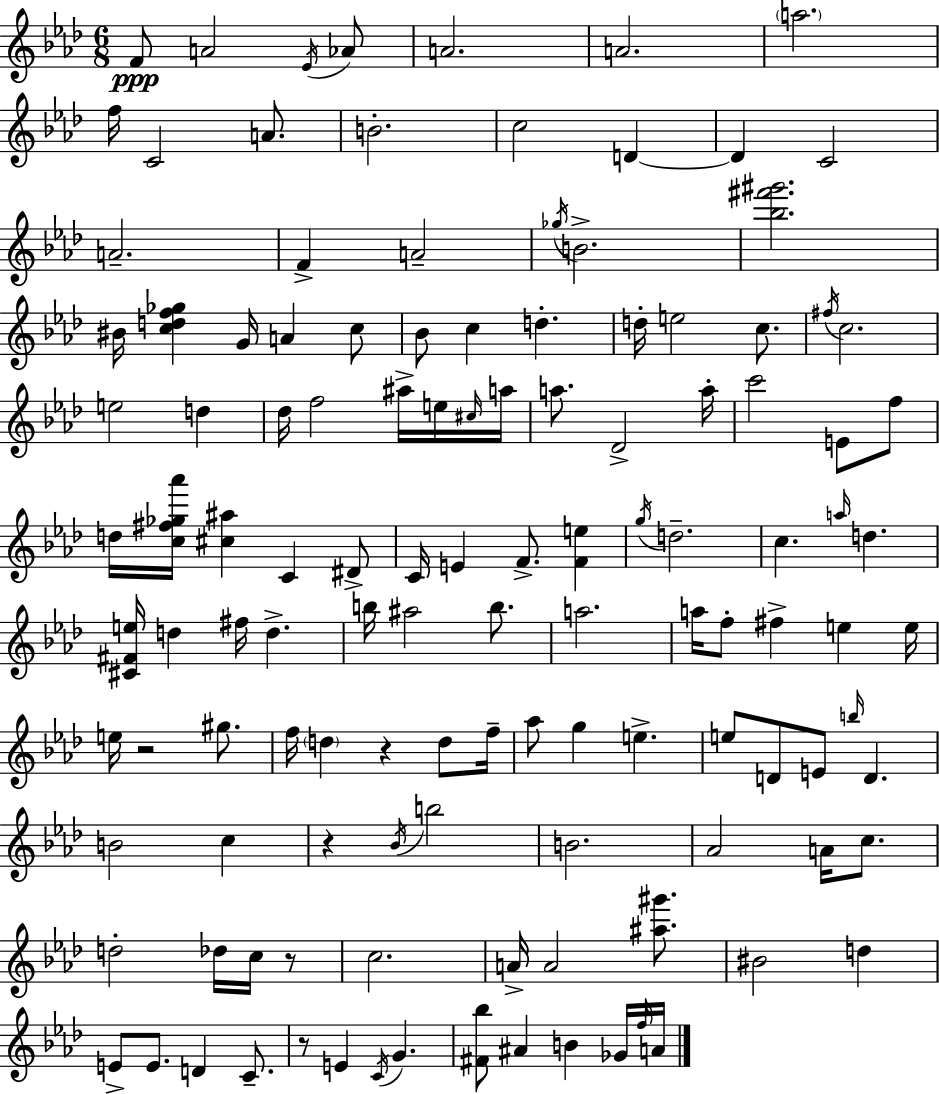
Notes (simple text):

F4/e A4/h {Eb4/s} Ab4/e A4/h. A4/h. A5/h. F5/s C4/h A4/e. B4/h. C5/h D4/q D4/q C4/h A4/h. F4/q A4/h {Gb5/s} B4/h. [Bb5,F#6,G#6]/h. B#4/s [C5,D5,F5,Gb5]/q G4/s A4/q C5/e Bb4/e C5/q D5/q. D5/s E5/h C5/e. {F#5/s} C5/h. E5/h D5/q Db5/s F5/h A#5/s E5/s {C#5/s} A5/s A5/e. Db4/h A5/s C6/h E4/e F5/e D5/s [C5,F#5,Gb5,Ab6]/s [C#5,A#5]/q C4/q D#4/e C4/s E4/q F4/e. [F4,E5]/q {G5/s} D5/h. C5/q. {A5/s} D5/q. [C#4,F#4,E5]/s D5/q F#5/s D5/q. B5/s A#5/h B5/e. A5/h. A5/s F5/e F#5/q E5/q E5/s E5/s R/h G#5/e. F5/s D5/q R/q D5/e F5/s Ab5/e G5/q E5/q. E5/e D4/e E4/e {B5/s} D4/q. B4/h C5/q R/q {Bb4/s} B5/h B4/h. Ab4/h A4/s C5/e. D5/h Db5/s C5/s R/e C5/h. A4/s A4/h [A#5,G#6]/e. B#4/h D5/q E4/e E4/e. D4/q C4/e. R/e E4/q {C4/s} G4/q. [F#4,Bb5]/e A#4/q B4/q Gb4/s {F5/s} A4/s